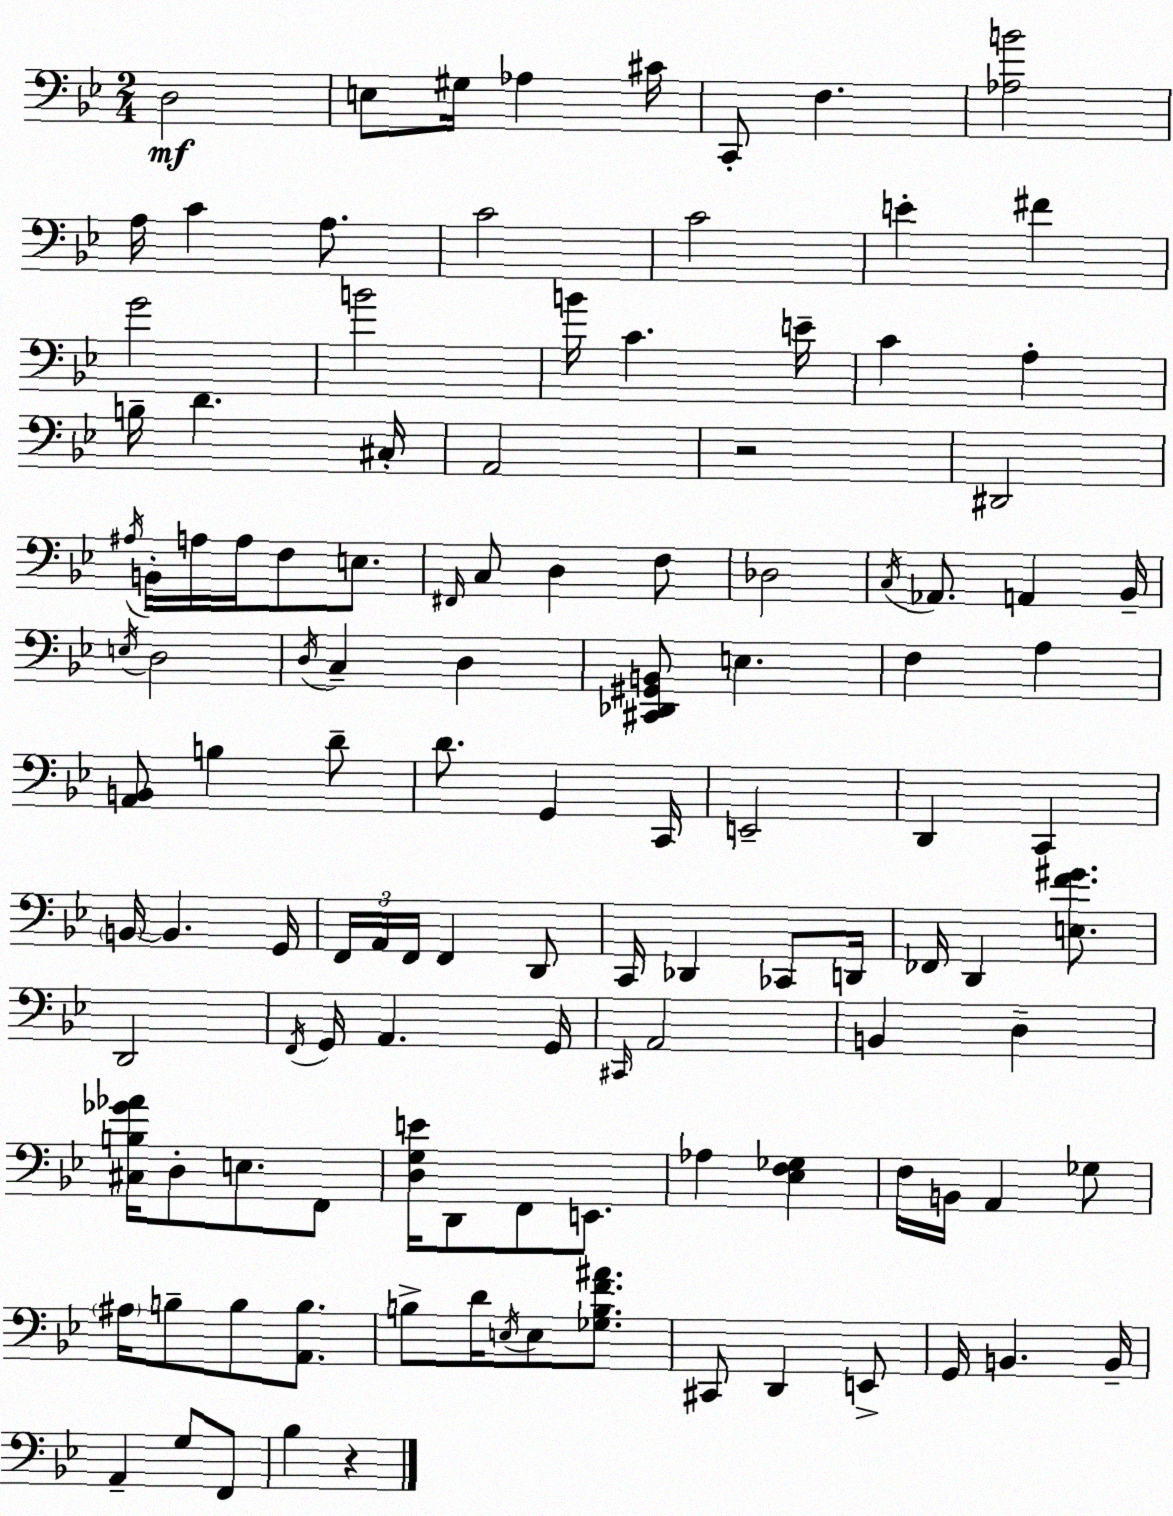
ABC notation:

X:1
T:
M:2/4
L:1/8
K:Bb clef=bass
!mf!D,4 | =E, ^G,/2 _A,2 ^C/2 | .C,, F,3 | [_A,=B]4 |
A,/2 C2 A,3/2 | C4 | C4 | .=E2 ^F2 |
G4 | =B4 | =B/2 C3 !tenuto!=E/2 | C2 .A,2 |
!tenuto!=B,/2 D3 .^C,/2 | A,,4 | z4 | ^D,,4 |
{/^A,/2} .=B,,/2 =A,/2 =A,/2 F, =E,3/2 | {^F,,/2} C, D,2 =F, | _D,4 | {/C,/2} _A,,3/2 =A,,2 !tenuto!B,,/2 |
{/=E,/2} D,4 | {/D,/2} !tenuto!C,2 D,2 | [^C,,_D,,^G,,=B,,] =E,3 | F,2 A,2 |
[A,,=B,,] =B,2 !tenuto!D | D3/2 G,,2 C,,/2 | !tenuto!=E,,4 | D,,2 C,,2 |
=B,,/2- =B,,3 G,,/2 | (3F,,/2 A,,/2 F,,/2 F,,2 D,, | C,,/2 _D,,2 _C,, =D,,/2 | _F,,/2 D,,2 [=E,=F^G]3/2 |
D,,4 | {/F,,/2} G,,/2 A,,3 G,,/2 | {^C,,/2} A,,4 | =B,,2 !tenuto!D,2 |
[^C,=B,_G_A]/2 .D, =E,3/2 F,, | [D,G,=E]/2 D,, F,, =E,,3/2 | _A,2 [E,F,_G,]2 | F,/2 =B,,/2 A,,2 _G, |
^A,/2 !tenuto!=B, =B, [=A,,=B,]3/2 | !accent!=B, D/2 {/=E,/2} =E, [_G,=B,F^A]3/2 | ^C,, D,,2 !accent!=E,, | G,,/2 =B,,3 !tenuto!=B,,/2 |
!tenuto!A,,2 G, F,, | B,2 z2 |]